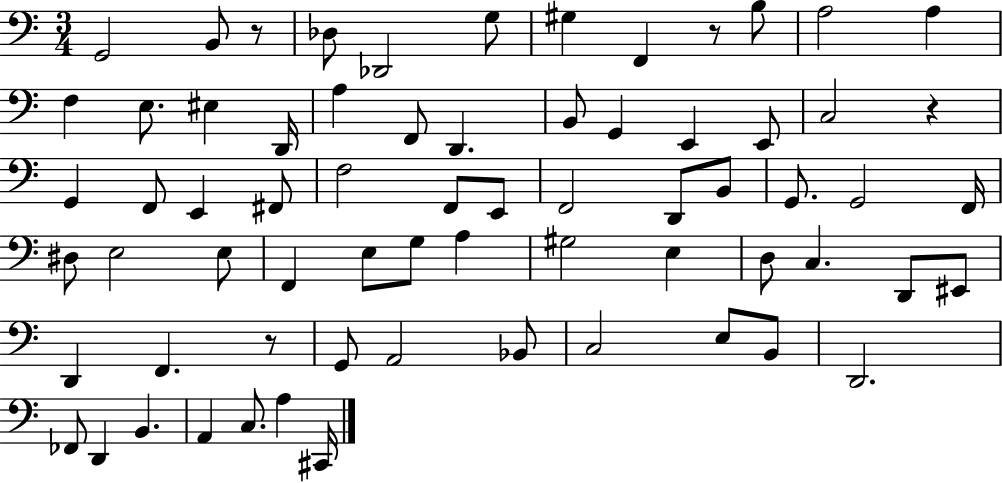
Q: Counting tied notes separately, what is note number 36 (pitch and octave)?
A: D#3